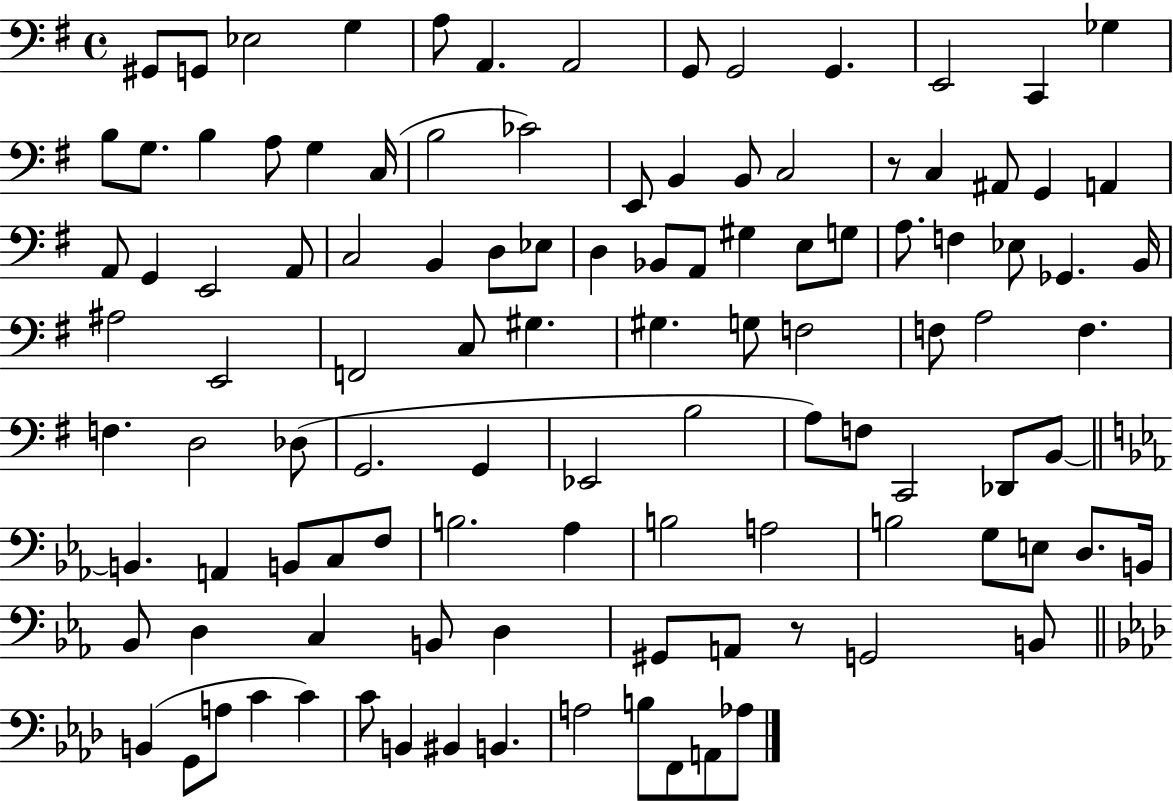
G#2/e G2/e Eb3/h G3/q A3/e A2/q. A2/h G2/e G2/h G2/q. E2/h C2/q Gb3/q B3/e G3/e. B3/q A3/e G3/q C3/s B3/h Cb4/h E2/e B2/q B2/e C3/h R/e C3/q A#2/e G2/q A2/q A2/e G2/q E2/h A2/e C3/h B2/q D3/e Eb3/e D3/q Bb2/e A2/e G#3/q E3/e G3/e A3/e. F3/q Eb3/e Gb2/q. B2/s A#3/h E2/h F2/h C3/e G#3/q. G#3/q. G3/e F3/h F3/e A3/h F3/q. F3/q. D3/h Db3/e G2/h. G2/q Eb2/h B3/h A3/e F3/e C2/h Db2/e B2/e B2/q. A2/q B2/e C3/e F3/e B3/h. Ab3/q B3/h A3/h B3/h G3/e E3/e D3/e. B2/s Bb2/e D3/q C3/q B2/e D3/q G#2/e A2/e R/e G2/h B2/e B2/q G2/e A3/e C4/q C4/q C4/e B2/q B#2/q B2/q. A3/h B3/e F2/e A2/e Ab3/e